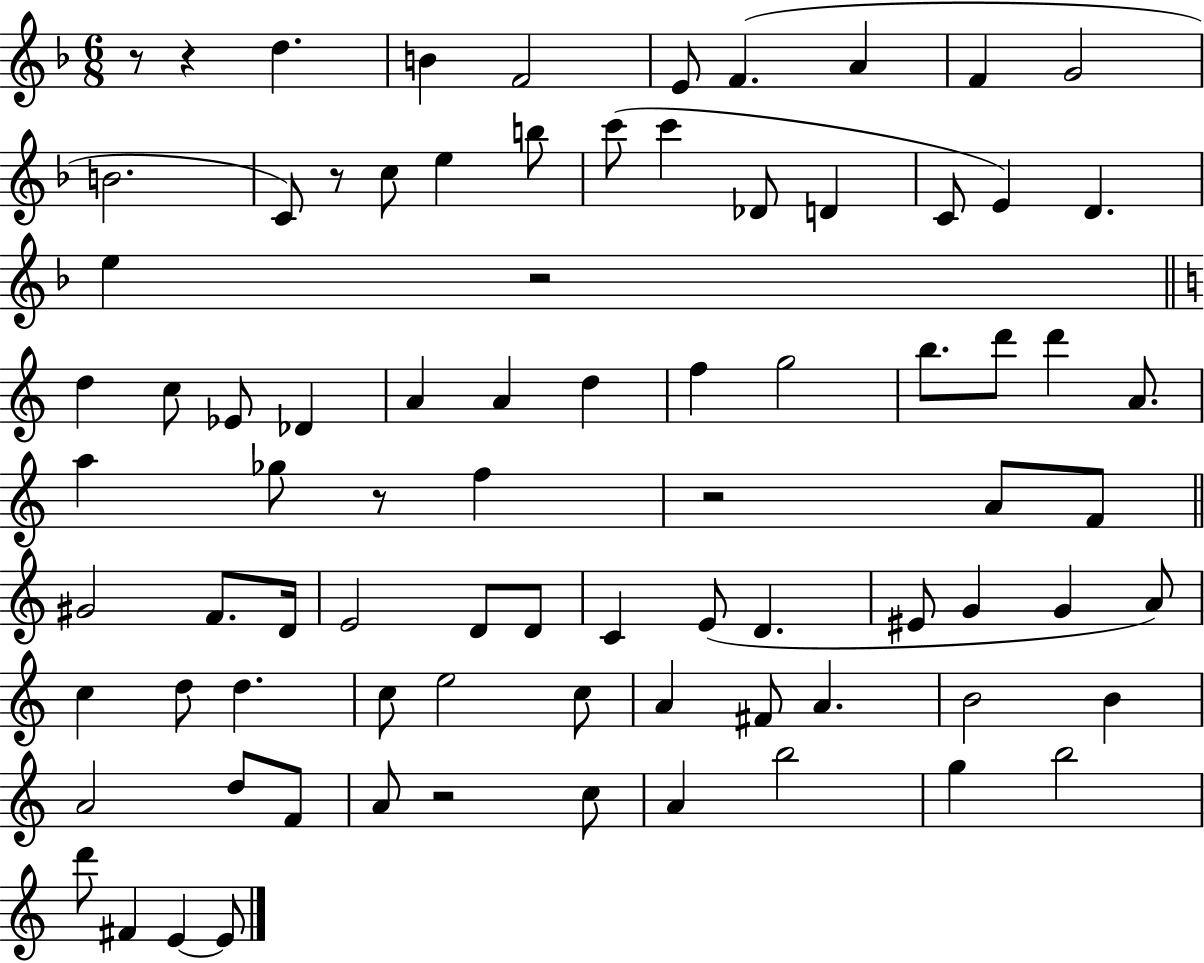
{
  \clef treble
  \numericTimeSignature
  \time 6/8
  \key f \major
  r8 r4 d''4. | b'4 f'2 | e'8 f'4.( a'4 | f'4 g'2 | \break b'2. | c'8) r8 c''8 e''4 b''8 | c'''8( c'''4 des'8 d'4 | c'8 e'4) d'4. | \break e''4 r2 | \bar "||" \break \key c \major d''4 c''8 ees'8 des'4 | a'4 a'4 d''4 | f''4 g''2 | b''8. d'''8 d'''4 a'8. | \break a''4 ges''8 r8 f''4 | r2 a'8 f'8 | \bar "||" \break \key c \major gis'2 f'8. d'16 | e'2 d'8 d'8 | c'4 e'8( d'4. | eis'8 g'4 g'4 a'8) | \break c''4 d''8 d''4. | c''8 e''2 c''8 | a'4 fis'8 a'4. | b'2 b'4 | \break a'2 d''8 f'8 | a'8 r2 c''8 | a'4 b''2 | g''4 b''2 | \break d'''8 fis'4 e'4~ e'8 | \bar "|."
}